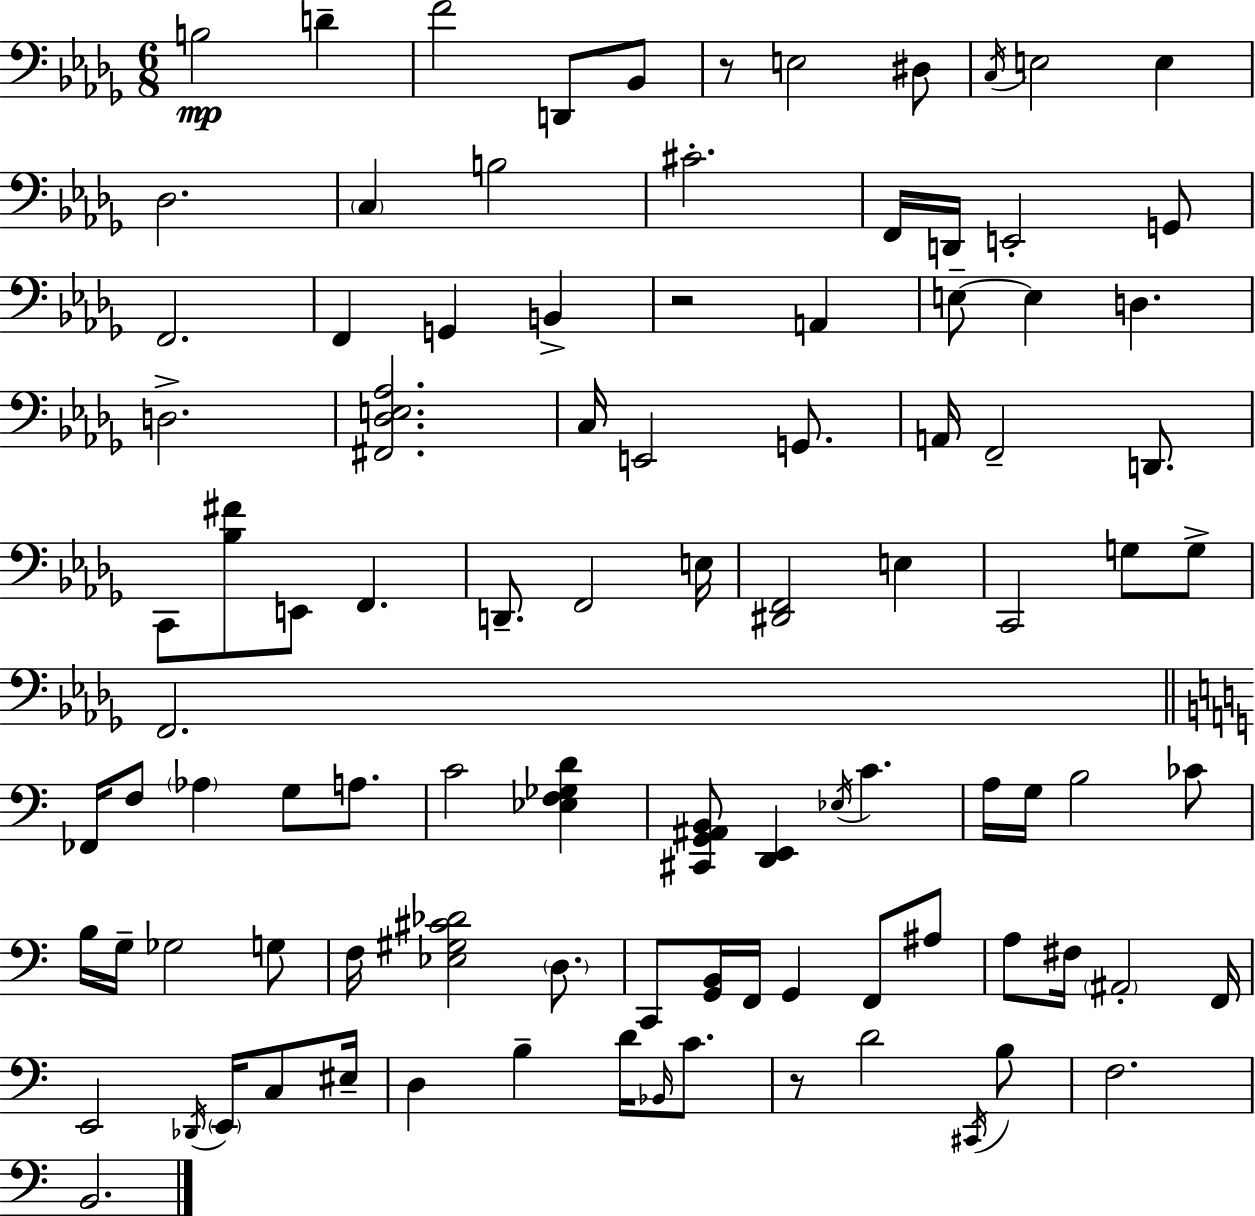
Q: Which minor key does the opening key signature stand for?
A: Bb minor